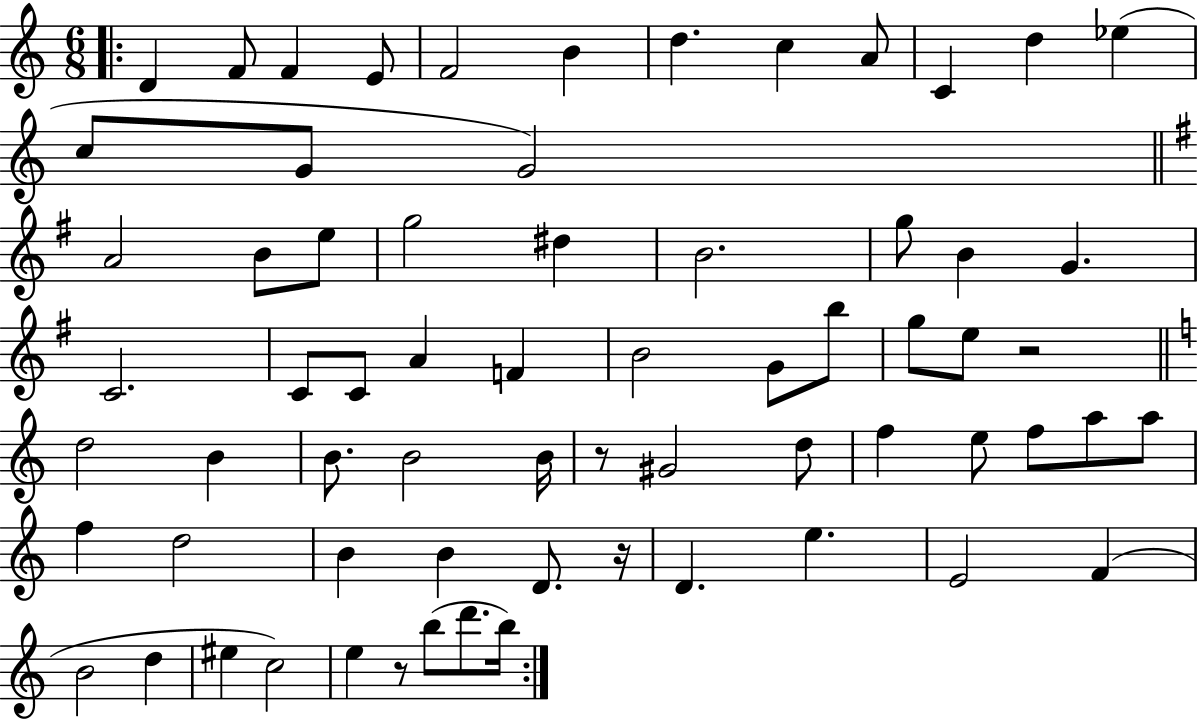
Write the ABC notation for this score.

X:1
T:
M:6/8
L:1/8
K:C
|: D2 F F2 E | F4 B2 | d3 c2 A | C2 d2 (_e2 |
c G G4) ||
K:G
A4 B e | g4 ^d2 | B6 | g B2 G3 |
C6 | C C A2 =F2 | B4 G b | g e z4 ||
K:C
d4 B2 | B3/2 B4 B/2 | z ^G4 d | f2 e f a a |
f2 d4 | B2 B2 D3/2 z/2 | D3 e3 | E4 (F2 |
B4 d2 | ^e2 c4) | e2 z (b d'3/2 b/2) :|